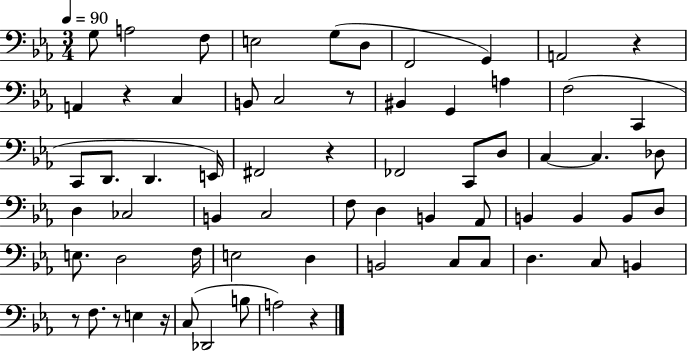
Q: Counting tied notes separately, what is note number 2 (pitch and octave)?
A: A3